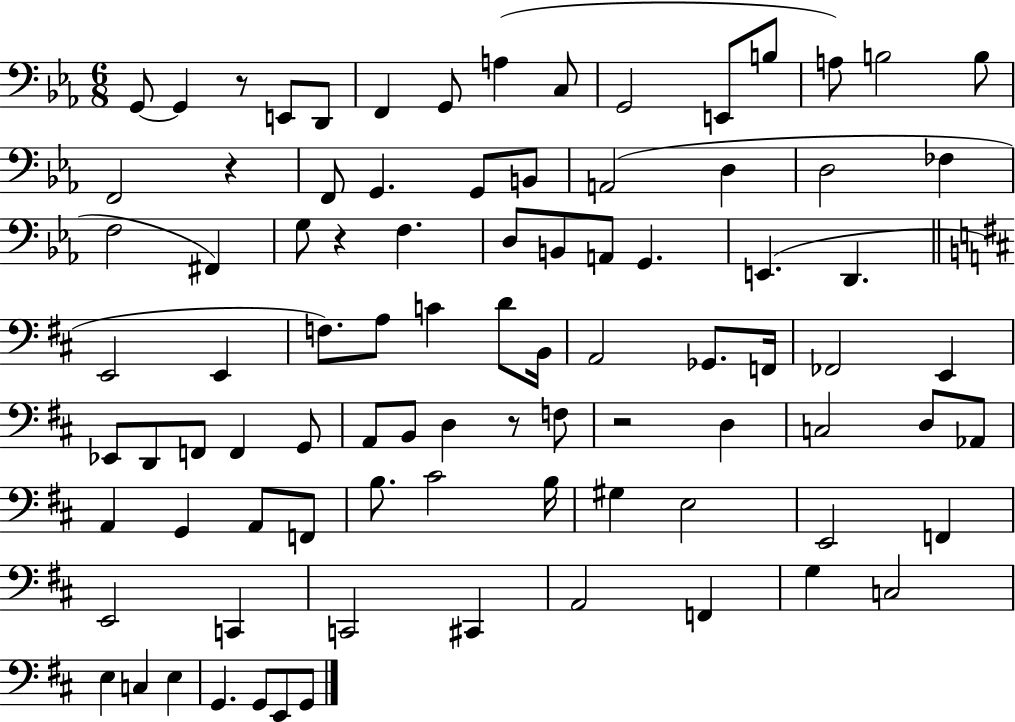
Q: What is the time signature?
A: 6/8